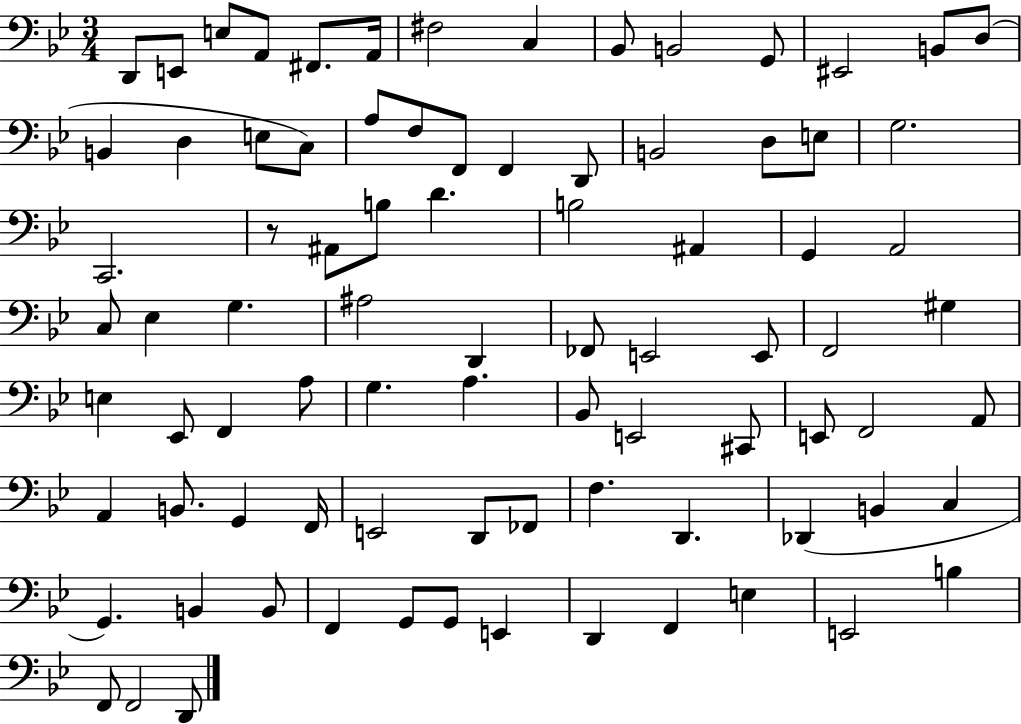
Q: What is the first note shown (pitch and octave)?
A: D2